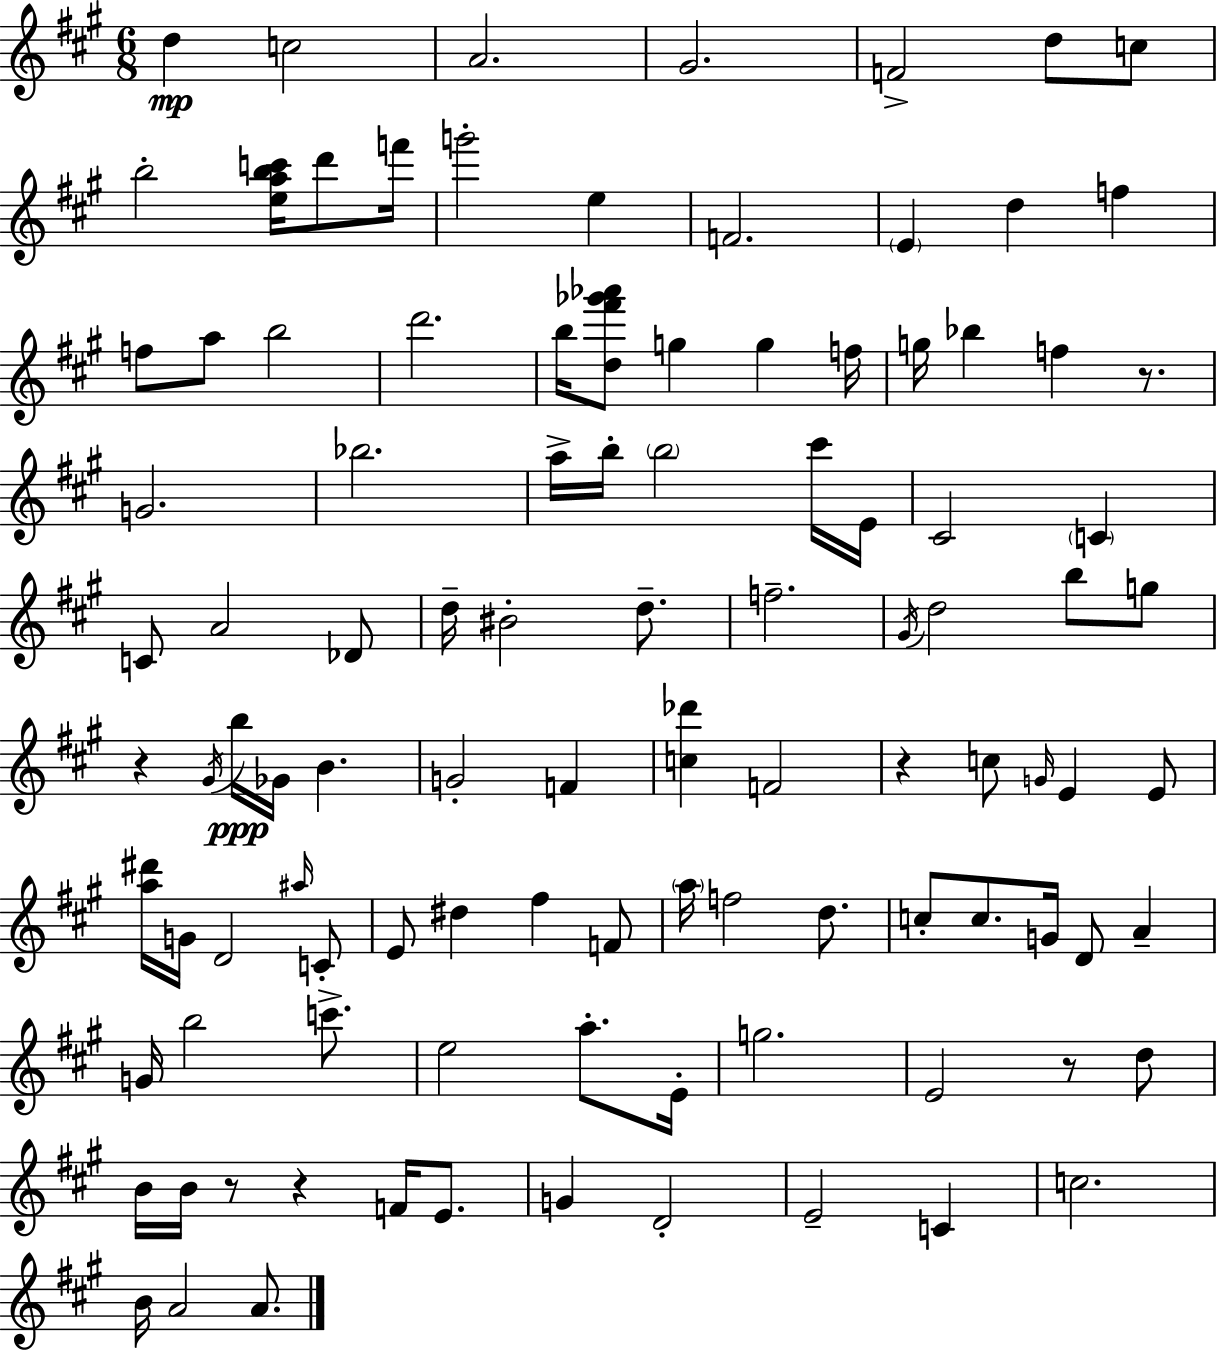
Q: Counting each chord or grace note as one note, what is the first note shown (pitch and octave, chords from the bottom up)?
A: D5